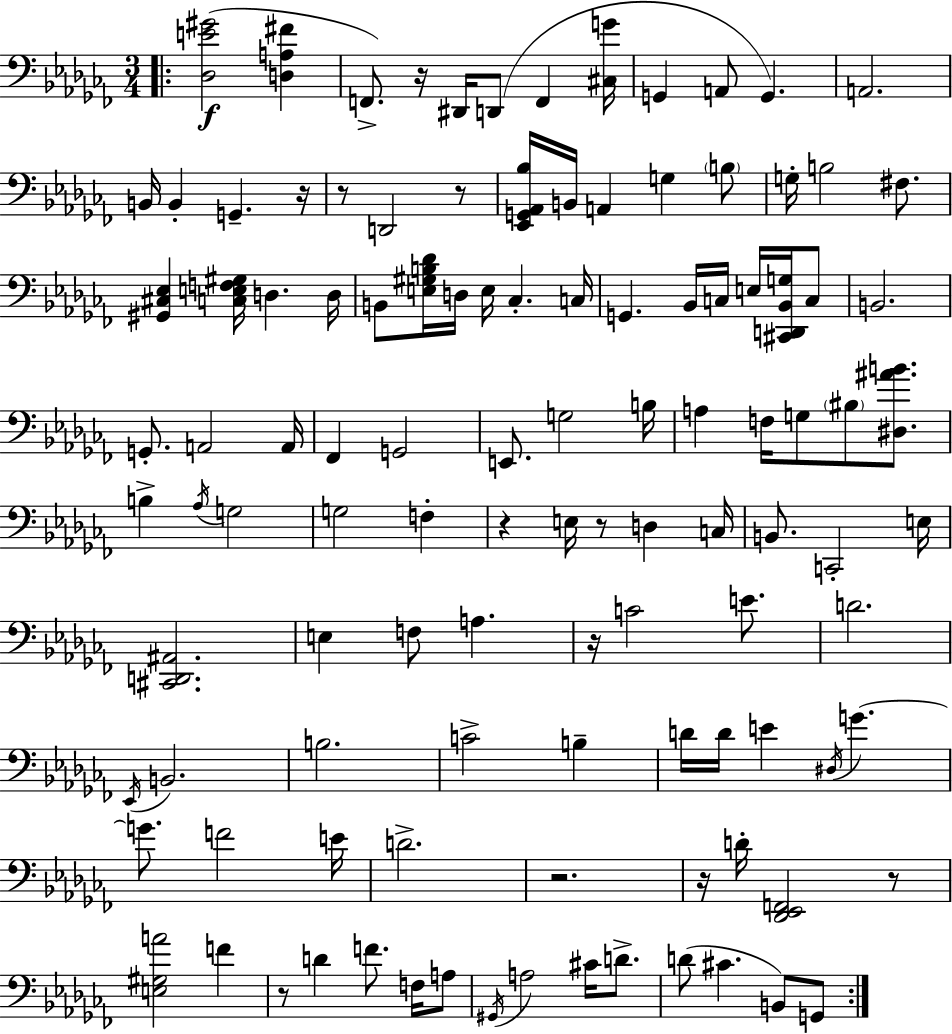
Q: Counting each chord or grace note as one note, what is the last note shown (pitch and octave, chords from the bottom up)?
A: G2